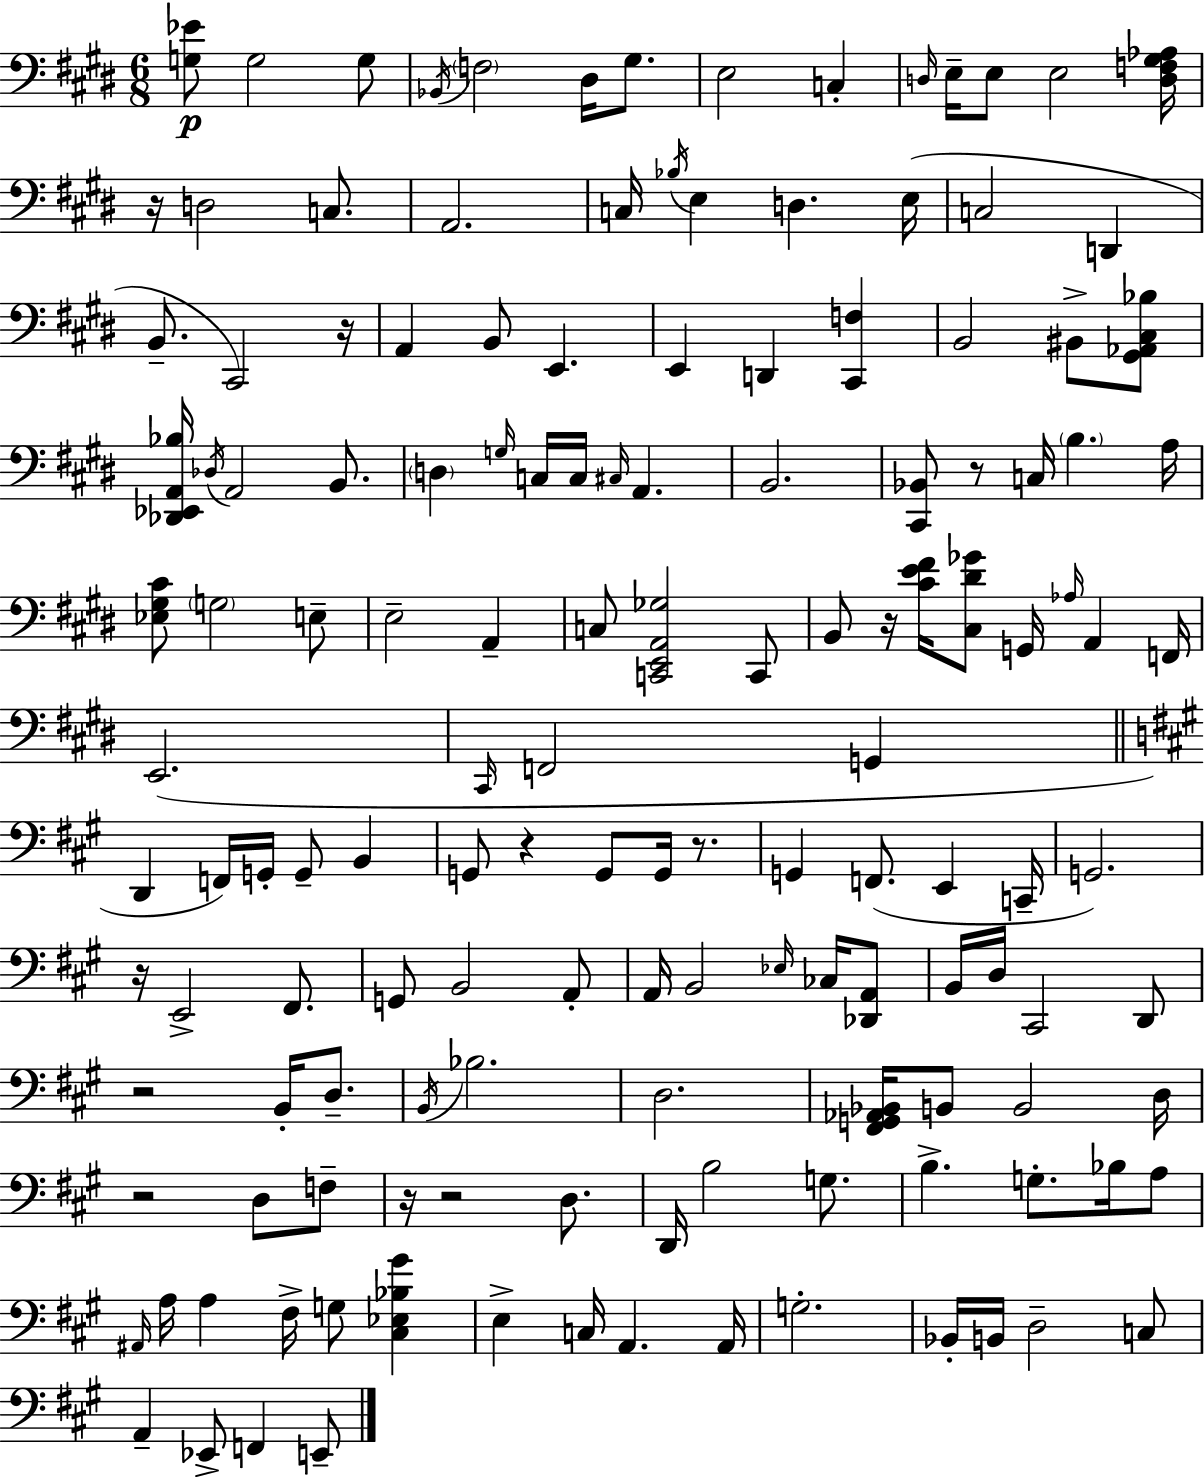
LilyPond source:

{
  \clef bass
  \numericTimeSignature
  \time 6/8
  \key e \major
  <g ees'>8\p g2 g8 | \acciaccatura { bes,16 } \parenthesize f2 dis16 gis8. | e2 c4-. | \grace { d16 } e16-- e8 e2 <d f gis aes>16 | \break r16 d2 c8. | a,2. | c16 \acciaccatura { bes16 } e4 d4. e16( | c2 d,4 | \break b,8.-- cis,2) r16 | a,4 b,8 e,4. | e,4 d,4 <cis, f>4 | b,2 bis,8-> <gis, aes, cis bes>8 | \break <des, ees, a, bes>16 \acciaccatura { des16 } a,2 b,8. | \parenthesize d4 \grace { g16 } c16 c16 \grace { cis16 } a,4. | b,2. | <cis, bes,>8 r8 c16 \parenthesize b4. a16 | \break <ees gis cis'>8 \parenthesize g2 e8-- | e2-- a,4-- | c8 <c, e, a, ges>2 c,8 | b,8 r16 <cis' e' fis'>16 <cis dis' ges'>8 g,16 \grace { aes16 } a,4 f,16 | \break e,2.( | \grace { cis,16 } f,2 g,4 | \bar "||" \break \key a \major d,4 f,16) g,16-. g,8-- b,4 | g,8 r4 g,8 g,16 r8. | g,4 f,8.( e,4 c,16-- | g,2.) | \break r16 e,2-> fis,8. | g,8 b,2 a,8-. | a,16 b,2 \grace { ees16 } ces16 <des, a,>8 | b,16 d16 cis,2 d,8 | \break r2 b,16-. d8.-- | \acciaccatura { b,16 } bes2. | d2. | <fis, g, aes, bes,>16 b,8 b,2 d16 | \break r2 d8 f8-- | r16 r2 d8. | d,16 b2 g8. | b4.-> g8.-. bes16 a8 | \break \grace { ais,16 } a16 a4 fis16-> g8 <cis ees bes gis'>4 | e4-> c16 a,4. a,16 | g2.-. | bes,16-. b,16 d2-- c8 | \break a,4-- ees,8-> f,4 e,8-- | \bar "|."
}